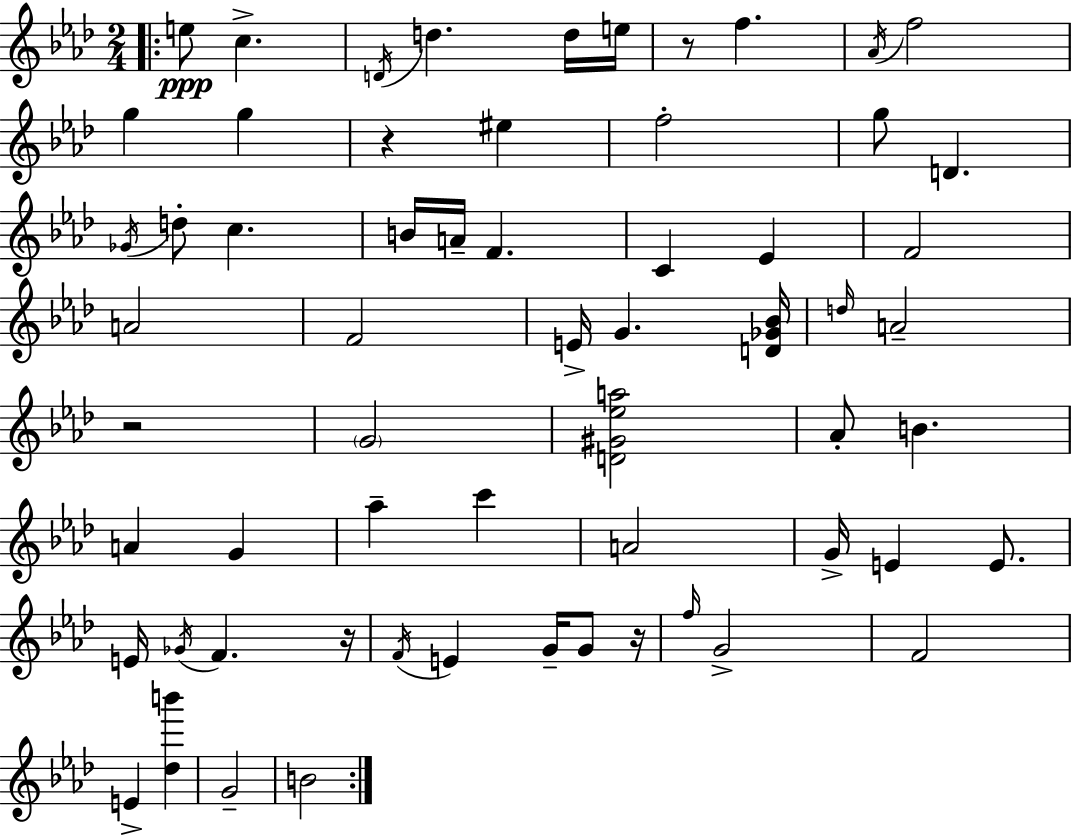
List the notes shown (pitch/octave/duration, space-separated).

E5/e C5/q. {D4/s} D5/q. D5/s E5/s R/e F5/q. {Ab4/s} F5/h G5/q G5/q R/q E#5/q F5/h G5/e D4/q. {Gb4/s} D5/e C5/q. B4/s A4/s F4/q. C4/q Eb4/q F4/h A4/h F4/h E4/s G4/q. [D4,Gb4,Bb4]/s {D5/s} A4/h R/h G4/h [D4,G#4,Eb5,A5]/h Ab4/e B4/q. A4/q G4/q Ab5/q C6/q A4/h G4/s E4/q E4/e. E4/s {Gb4/s} F4/q. R/s {F4/s} E4/q G4/s G4/e R/s {F5/s} G4/h F4/h E4/q [Db5,B6]/q G4/h B4/h